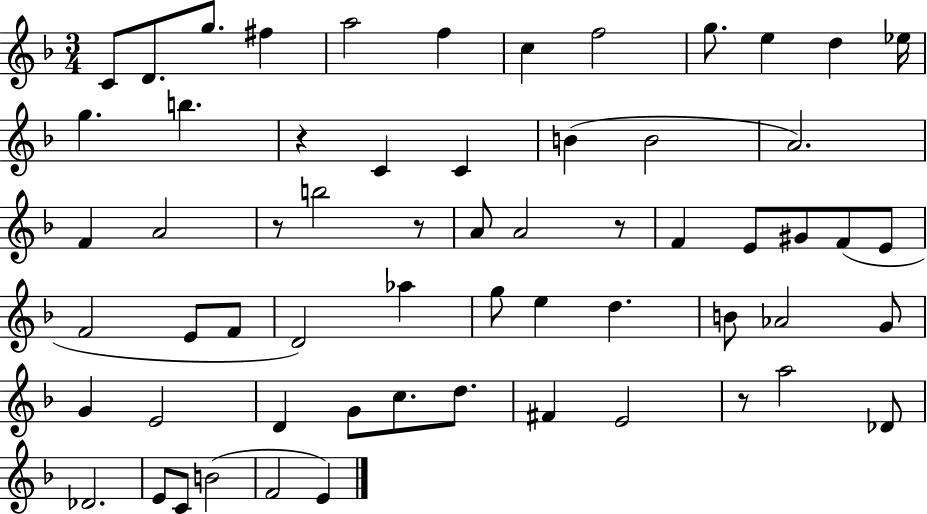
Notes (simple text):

C4/e D4/e. G5/e. F#5/q A5/h F5/q C5/q F5/h G5/e. E5/q D5/q Eb5/s G5/q. B5/q. R/q C4/q C4/q B4/q B4/h A4/h. F4/q A4/h R/e B5/h R/e A4/e A4/h R/e F4/q E4/e G#4/e F4/e E4/e F4/h E4/e F4/e D4/h Ab5/q G5/e E5/q D5/q. B4/e Ab4/h G4/e G4/q E4/h D4/q G4/e C5/e. D5/e. F#4/q E4/h R/e A5/h Db4/e Db4/h. E4/e C4/e B4/h F4/h E4/q